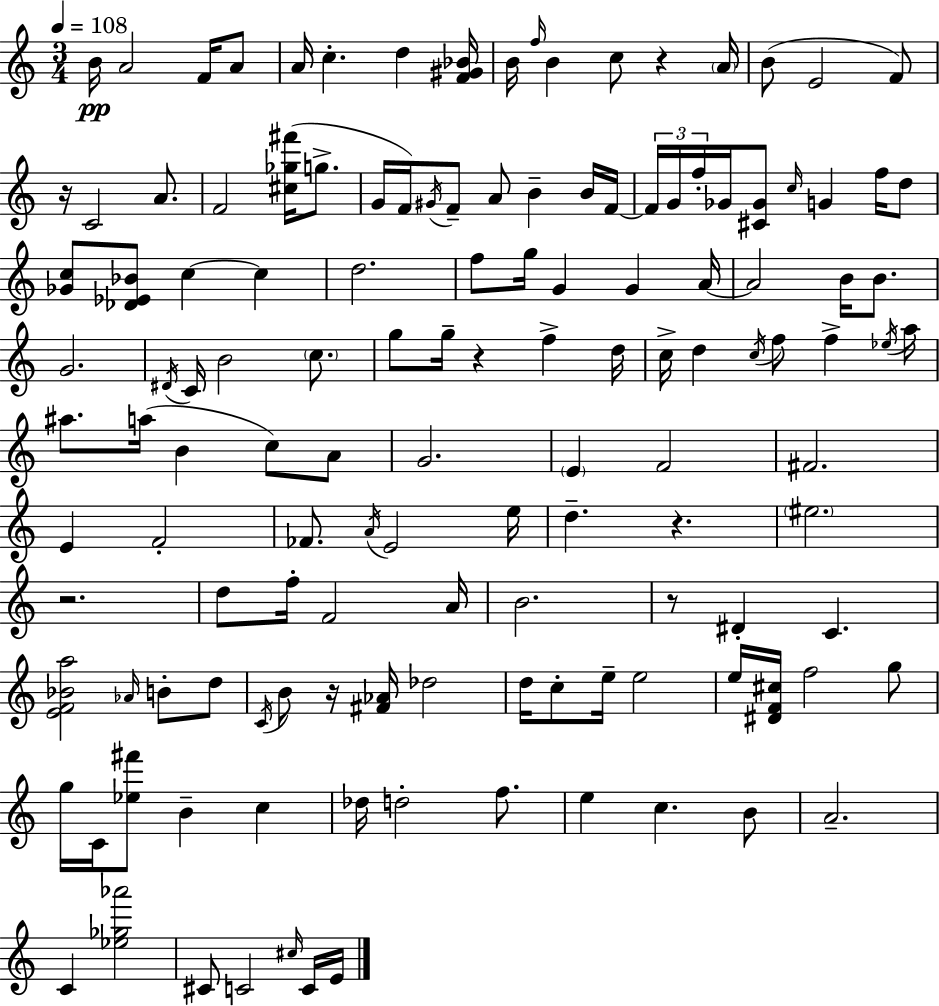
B4/s A4/h F4/s A4/e A4/s C5/q. D5/q [F4,G#4,Bb4]/s B4/s {F5/s} B4/q C5/e R/q A4/s B4/e E4/h F4/e R/s C4/h A4/e. F4/h [C#5,Gb5,F#6]/s G5/e. G4/s F4/s {G#4/s} F4/e A4/e B4/q B4/s F4/s 3(F4/s G4/s F5/s) Gb4/s [C#4,Gb4]/e {C5/s} G4/q F5/s D5/e [Gb4,C5]/e [Db4,Eb4,Bb4]/e C5/q C5/q D5/h. F5/e G5/s G4/q G4/q A4/s A4/h B4/s B4/e. G4/h. {D#4/s} C4/s B4/h C5/e. G5/e G5/s R/q F5/q D5/s C5/s D5/q {C5/s} F5/e F5/q {Eb5/s} A5/s A#5/e. A5/s B4/q C5/e A4/e G4/h. E4/q F4/h F#4/h. E4/q F4/h Fb4/e. {A4/s} E4/h E5/s D5/q. R/q. E#5/h. R/h. D5/e F5/s F4/h A4/s B4/h. R/e D#4/q C4/q. [E4,F4,Bb4,A5]/h {Ab4/s} B4/e D5/e {C4/s} B4/e R/s [F#4,Ab4]/s Db5/h D5/s C5/e E5/s E5/h E5/s [D#4,F4,C#5]/s F5/h G5/e G5/s C4/s [Eb5,F#6]/e B4/q C5/q Db5/s D5/h F5/e. E5/q C5/q. B4/e A4/h. C4/q [Eb5,Gb5,Ab6]/h C#4/e C4/h {C#5/s} C4/s E4/s